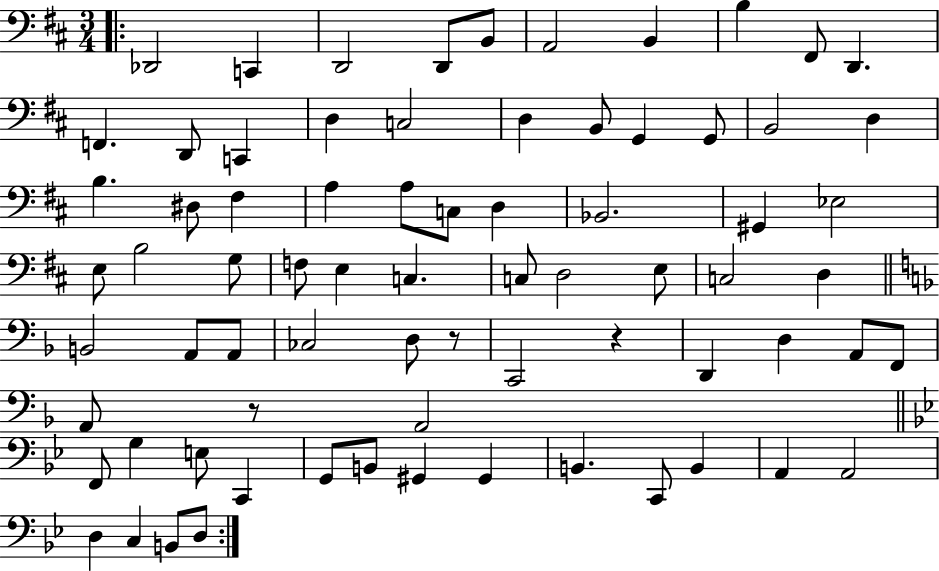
Db2/h C2/q D2/h D2/e B2/e A2/h B2/q B3/q F#2/e D2/q. F2/q. D2/e C2/q D3/q C3/h D3/q B2/e G2/q G2/e B2/h D3/q B3/q. D#3/e F#3/q A3/q A3/e C3/e D3/q Bb2/h. G#2/q Eb3/h E3/e B3/h G3/e F3/e E3/q C3/q. C3/e D3/h E3/e C3/h D3/q B2/h A2/e A2/e Cb3/h D3/e R/e C2/h R/q D2/q D3/q A2/e F2/e A2/e R/e A2/h F2/e G3/q E3/e C2/q G2/e B2/e G#2/q G#2/q B2/q. C2/e B2/q A2/q A2/h D3/q C3/q B2/e D3/e